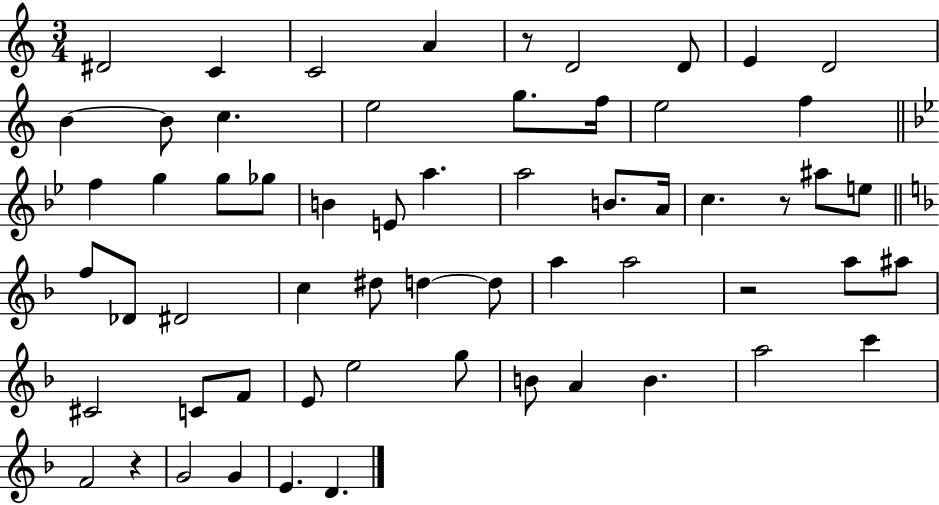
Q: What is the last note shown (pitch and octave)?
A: D4